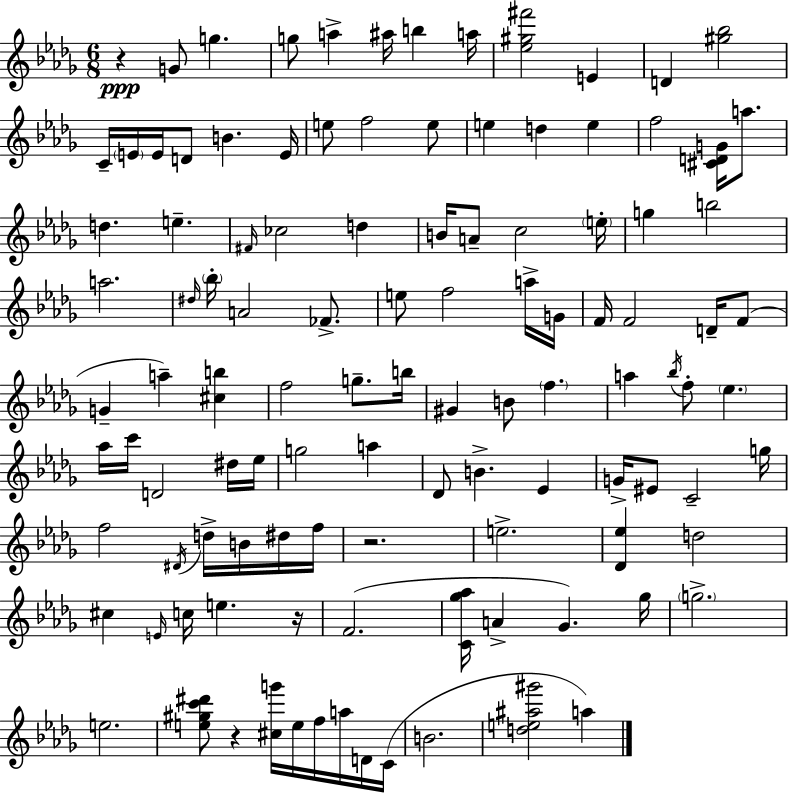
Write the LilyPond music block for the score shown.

{
  \clef treble
  \numericTimeSignature
  \time 6/8
  \key bes \minor
  r4\ppp g'8 g''4. | g''8 a''4-> ais''16 b''4 a''16 | <ees'' gis'' fis'''>2 e'4 | d'4 <gis'' bes''>2 | \break c'16-- \parenthesize e'16 e'16 d'8 b'4. e'16 | e''8 f''2 e''8 | e''4 d''4 e''4 | f''2 <cis' d' g'>16 a''8. | \break d''4. e''4.-- | \grace { fis'16 } ces''2 d''4 | b'16 a'8-- c''2 \parenthesize e''16-. | g''4 b''2 | \break a''2. | \grace { dis''16 } \parenthesize bes''16-. a'2 fes'8.-> | e''8 f''2 a''16-> g'16 | f'16 f'2 d'16-- f'8( | \break g'4-- a''4--) <cis'' b''>4 | f''2 g''8.-- b''16 | gis'4 b'8 \parenthesize f''4. | a''4 \acciaccatura { bes''16 } f''8-. \parenthesize ees''4. | \break aes''16 c'''16 d'2 dis''16 ees''16 | g''2 a''4 | des'8 b'4.-> ees'4 | g'16-> eis'8 c'2-- g''16 | \break f''2 \acciaccatura { dis'16 } d''16-> b'16 dis''16 f''16 | r2. | e''2.-> | <des' ees''>4 d''2 | \break cis''4 \grace { e'16 } c''16 e''4. r16 | f'2.( | <c' ges'' aes''>16 a'4-> ges'4.) ges''16 | \parenthesize g''2.-> | \break e''2. | <e'' gis'' c''' dis'''>8 r4 <cis'' g'''>16 e''16 f''16 a''16 d'16 c'16( | b'2. | <d'' e'' ais'' gis'''>2 a''4) | \break \bar "|."
}